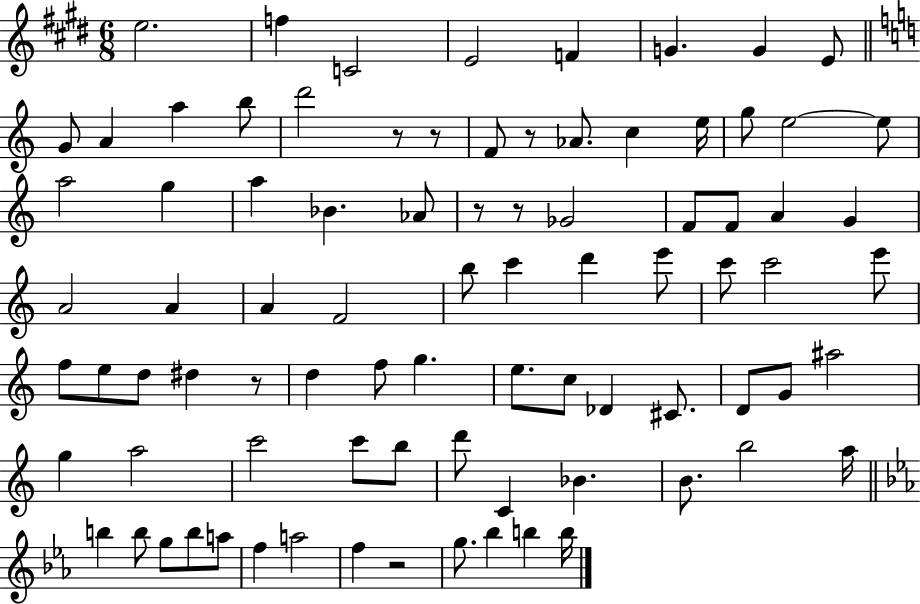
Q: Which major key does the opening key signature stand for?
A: E major